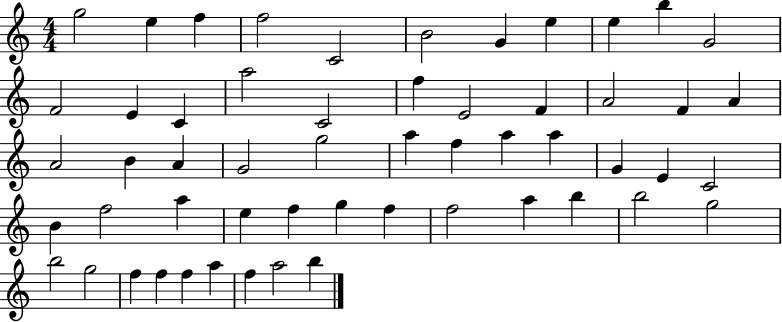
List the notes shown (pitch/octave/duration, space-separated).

G5/h E5/q F5/q F5/h C4/h B4/h G4/q E5/q E5/q B5/q G4/h F4/h E4/q C4/q A5/h C4/h F5/q E4/h F4/q A4/h F4/q A4/q A4/h B4/q A4/q G4/h G5/h A5/q F5/q A5/q A5/q G4/q E4/q C4/h B4/q F5/h A5/q E5/q F5/q G5/q F5/q F5/h A5/q B5/q B5/h G5/h B5/h G5/h F5/q F5/q F5/q A5/q F5/q A5/h B5/q